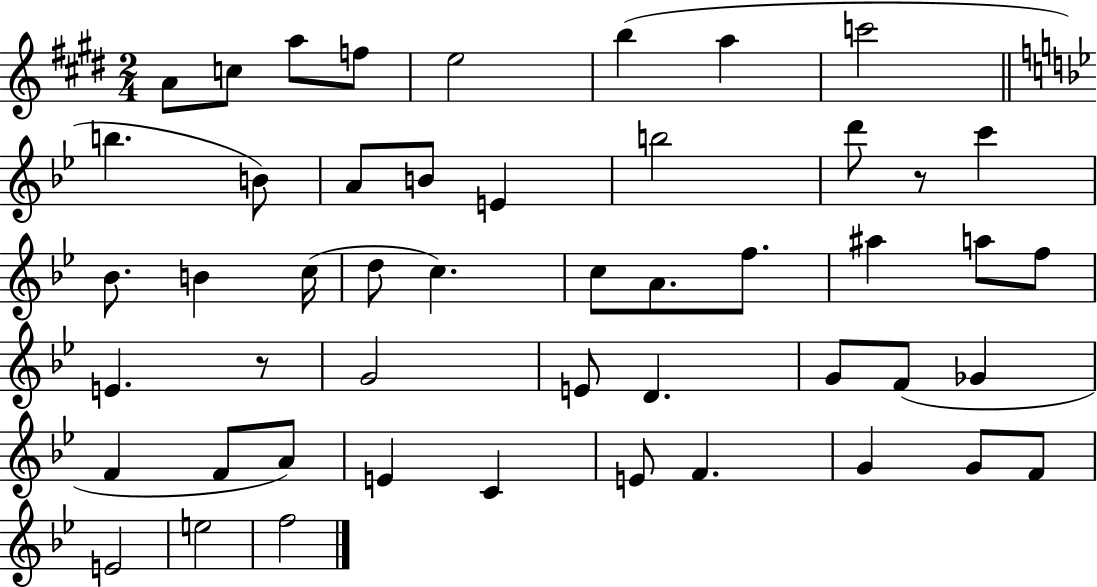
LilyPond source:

{
  \clef treble
  \numericTimeSignature
  \time 2/4
  \key e \major
  a'8 c''8 a''8 f''8 | e''2 | b''4( a''4 | c'''2 | \break \bar "||" \break \key bes \major b''4. b'8) | a'8 b'8 e'4 | b''2 | d'''8 r8 c'''4 | \break bes'8. b'4 c''16( | d''8 c''4.) | c''8 a'8. f''8. | ais''4 a''8 f''8 | \break e'4. r8 | g'2 | e'8 d'4. | g'8 f'8( ges'4 | \break f'4 f'8 a'8) | e'4 c'4 | e'8 f'4. | g'4 g'8 f'8 | \break e'2 | e''2 | f''2 | \bar "|."
}